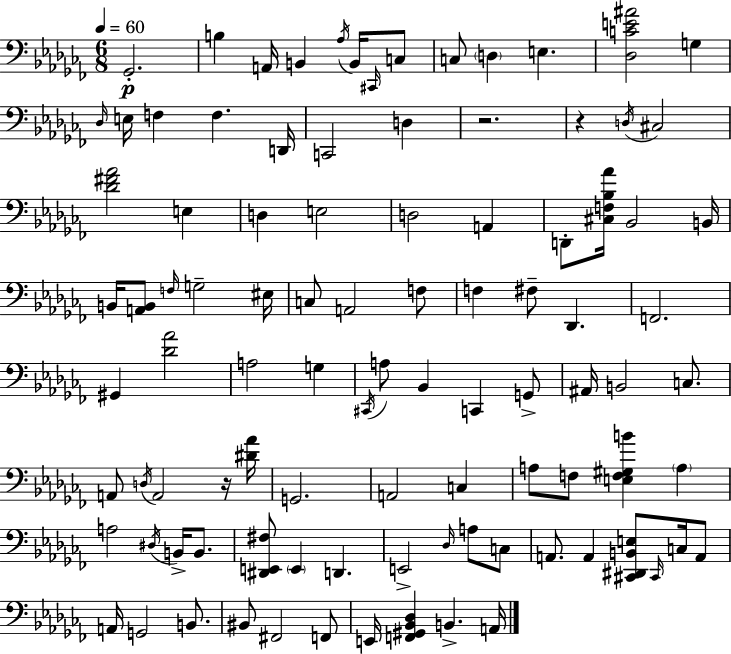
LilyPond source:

{
  \clef bass
  \numericTimeSignature
  \time 6/8
  \key aes \minor
  \tempo 4 = 60
  ges,2.-.\p | b4 a,16 b,4 \acciaccatura { aes16 } b,16 \grace { cis,16 } c8 | c8 \parenthesize d4 e4. | <des c' e' ais'>2 g4 | \break \grace { des16 } e16 f4 f4. d,16 | c,2 d4 | r2. | r4 \acciaccatura { d16 } cis2 | \break <des' fis' aes'>2 e4 | d4 e2 | d2 a,4 | d,8-. <cis f bes aes'>16 bes,2 b,16 | \break b,16 <a, b,>8 \grace { f16 } g2-- eis16 | c8 a,2 f8 | f4 fis8-- des,4. | f,2. | \break gis,4 <des' aes'>2 | a2 g4 | \acciaccatura { cis,16 } a8 bes,4 c,4 g,8-> | ais,16 b,2 c8. | \break a,8 \acciaccatura { d16 } a,2 r16 <dis' aes'>16 | g,2. | a,2 c4 | a8 f8 <e f gis b'>4 \parenthesize a4 | \break a2 \acciaccatura { dis16 } b,16-> b,8. | <dis, e, fis>8 \parenthesize e,4 d,4. | e,2-> \grace { des16 } a8 c8 | a,8. a,4 <cis, dis, b, e>8 \grace { cis,16 } c16 a,8 | \break a,16 g,2 b,8. | bis,8 fis,2 f,8 | e,16 <f, gis, bes, des>4 b,4.-> a,16 | \bar "|."
}